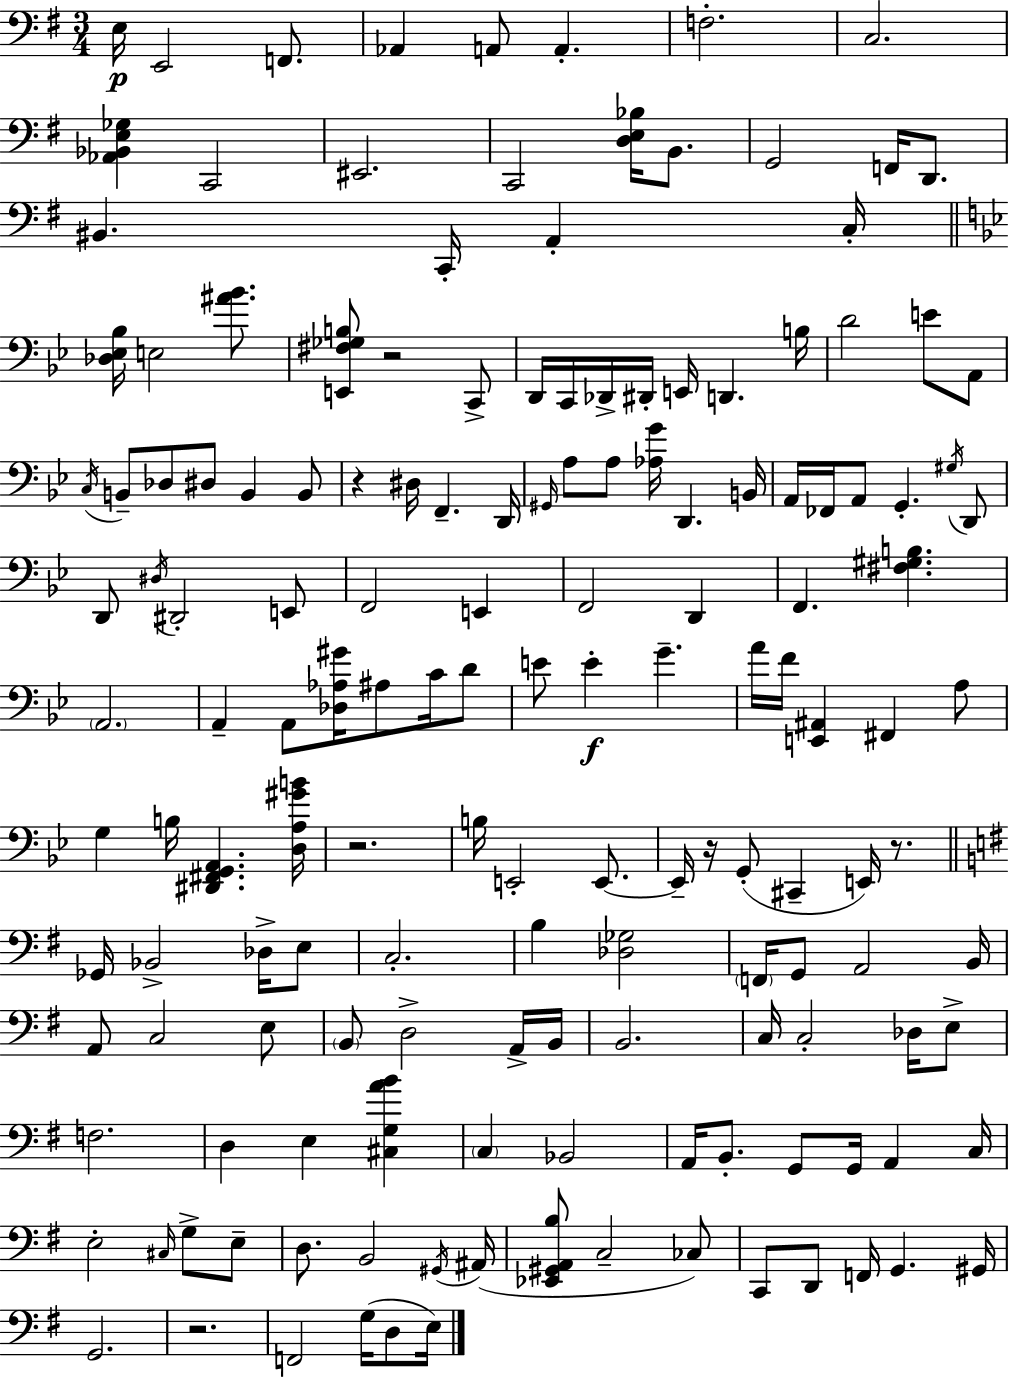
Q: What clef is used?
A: bass